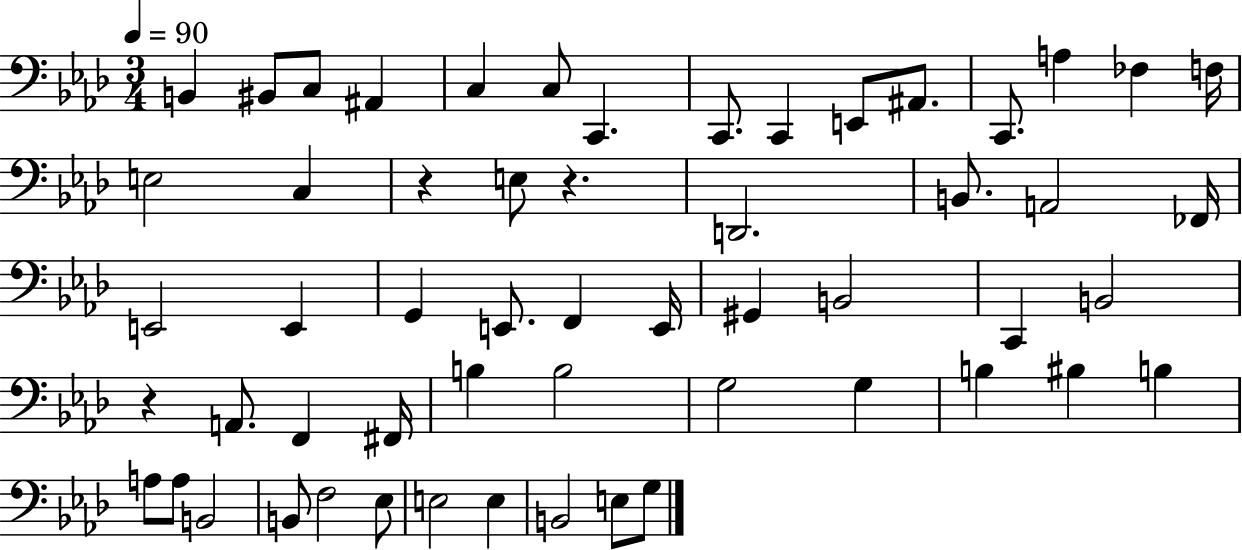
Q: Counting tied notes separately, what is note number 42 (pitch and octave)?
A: B3